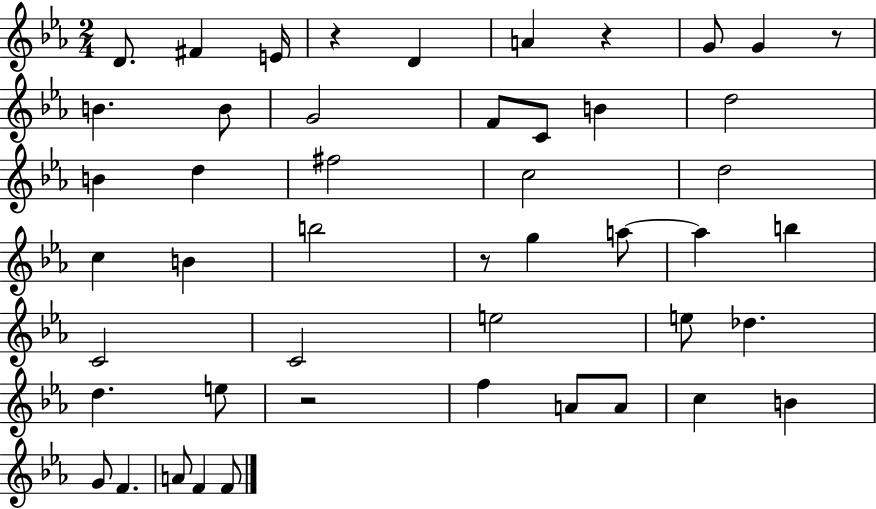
X:1
T:
M:2/4
L:1/8
K:Eb
D3/2 ^F2 =E/2 | z2 D2 | =A2 z2 | G G2 z |
=B3 =B | G4 | F C =B2 | d4 |
=B2 d2 | ^f4 | c4 | d4 |
c2 =B2 | =b4 | z g2 =a- | =a2 =b2 |
C4 | C4 | =e4 | =e _d3 |
d3 =e | z4 | f2 =A =A | c2 =B2 |
G F3 | =A F2 F |]